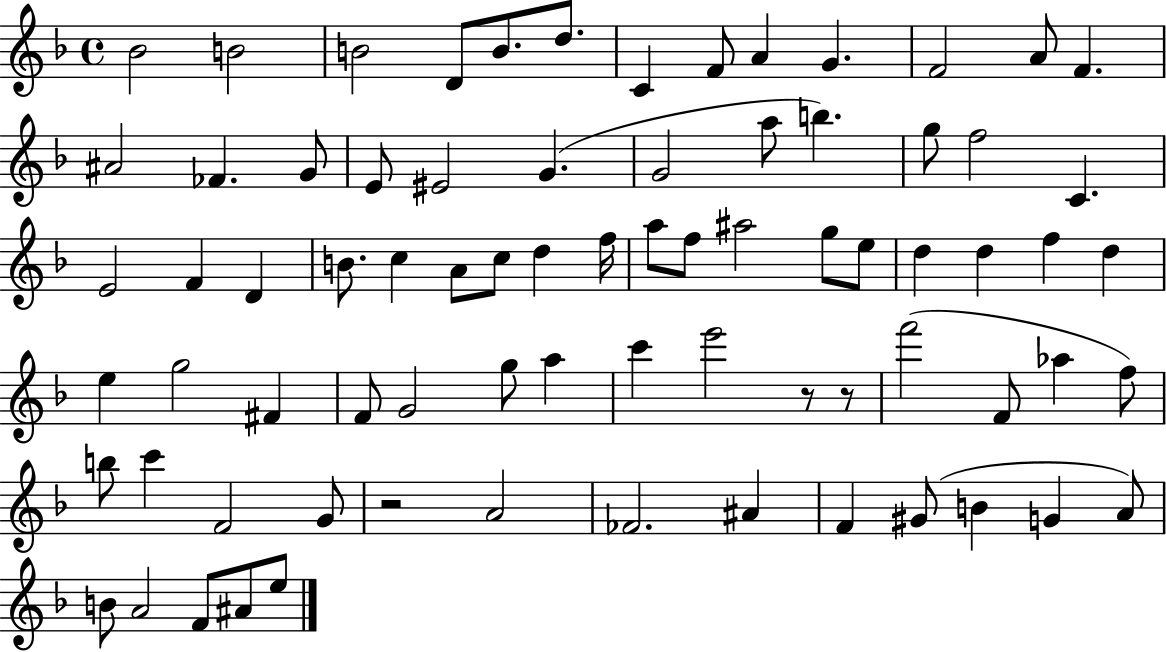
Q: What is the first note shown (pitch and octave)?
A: Bb4